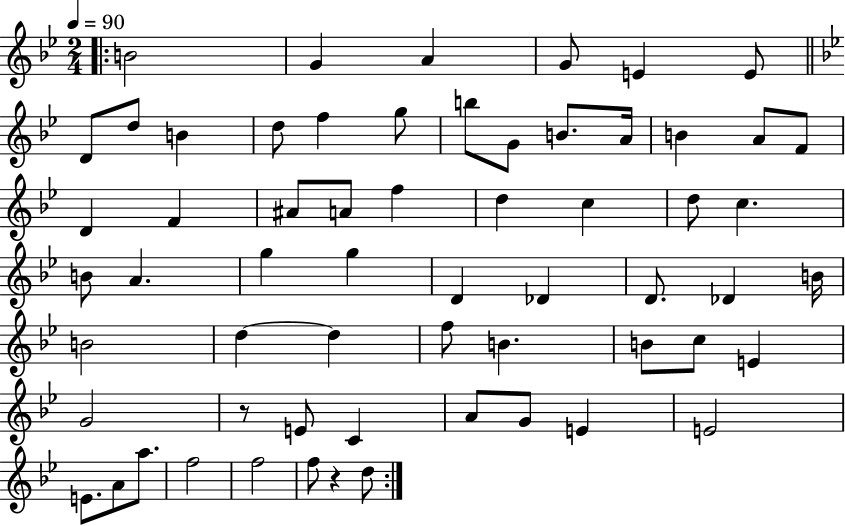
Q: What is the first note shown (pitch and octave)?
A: B4